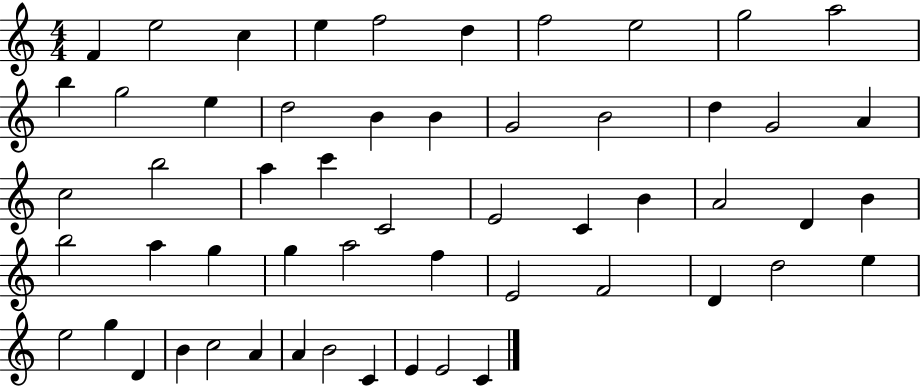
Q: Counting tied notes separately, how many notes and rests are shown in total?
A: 55